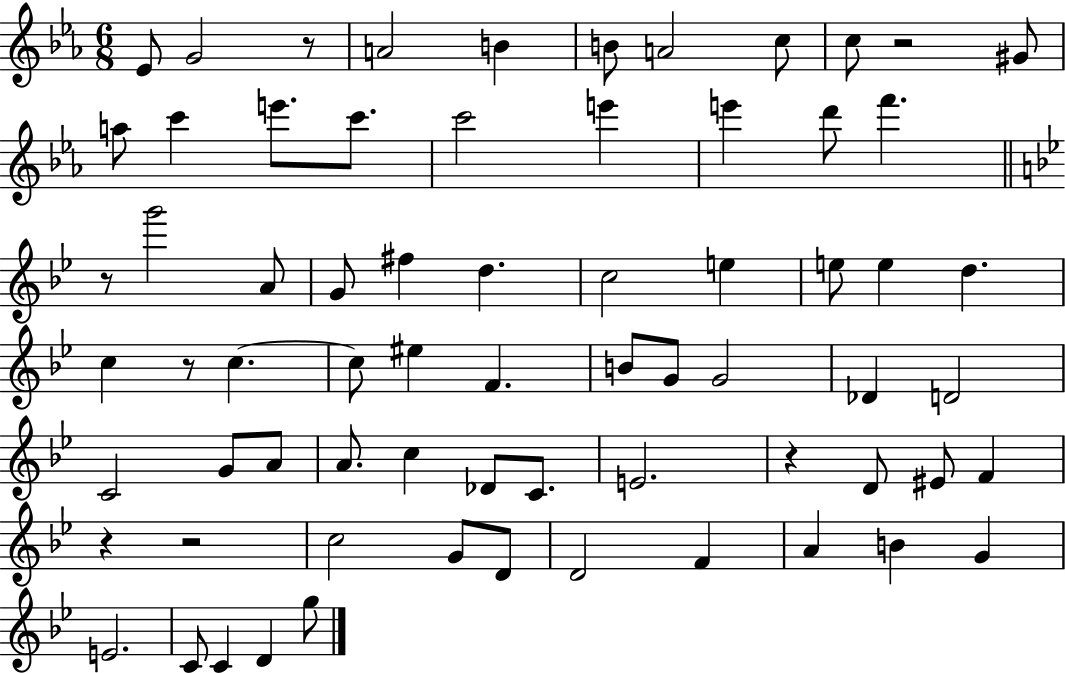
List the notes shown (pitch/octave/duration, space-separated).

Eb4/e G4/h R/e A4/h B4/q B4/e A4/h C5/e C5/e R/h G#4/e A5/e C6/q E6/e. C6/e. C6/h E6/q E6/q D6/e F6/q. R/e G6/h A4/e G4/e F#5/q D5/q. C5/h E5/q E5/e E5/q D5/q. C5/q R/e C5/q. C5/e E#5/q F4/q. B4/e G4/e G4/h Db4/q D4/h C4/h G4/e A4/e A4/e. C5/q Db4/e C4/e. E4/h. R/q D4/e E#4/e F4/q R/q R/h C5/h G4/e D4/e D4/h F4/q A4/q B4/q G4/q E4/h. C4/e C4/q D4/q G5/e